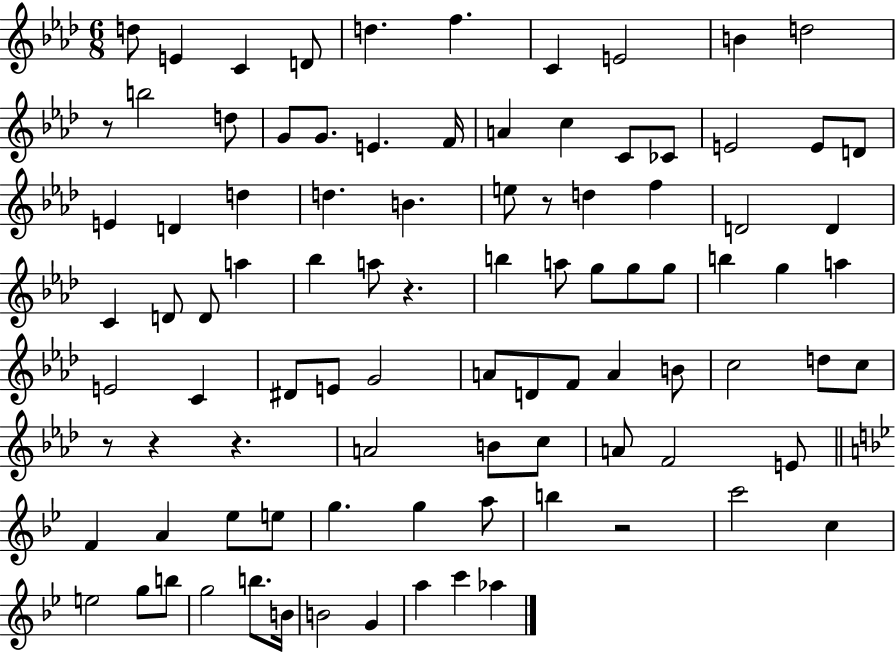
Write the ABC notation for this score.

X:1
T:
M:6/8
L:1/8
K:Ab
=d =E2 C2 =D | =d3 f3 | C2 =E4 | =B2 =d4 |
z =b4 =d | G G3/2 =E3 F/2 | =A2 c2 C _C | =E4 =E =D |
=E2 =D2 =d2 | =d3 =B3 | =e z =d2 f2 | =D4 =D2 |
C2 =D =D =a2 | b2 =a z3 | =b2 =a g g g | =b2 g2 =a2 |
=E4 C2 | ^D =E G4 | =A =D F =A2 =B | c4 =d c |
z z2 z3 | =A4 =B c | =A F4 =E ||
K:Bb
F2 A2 e =e | g3 g2 a | =b2 z4 | c'4 c2 |
=e4 g =b | g4 =b3/2 =B/2 | =B4 G2 | a2 c'2 _a2 |]